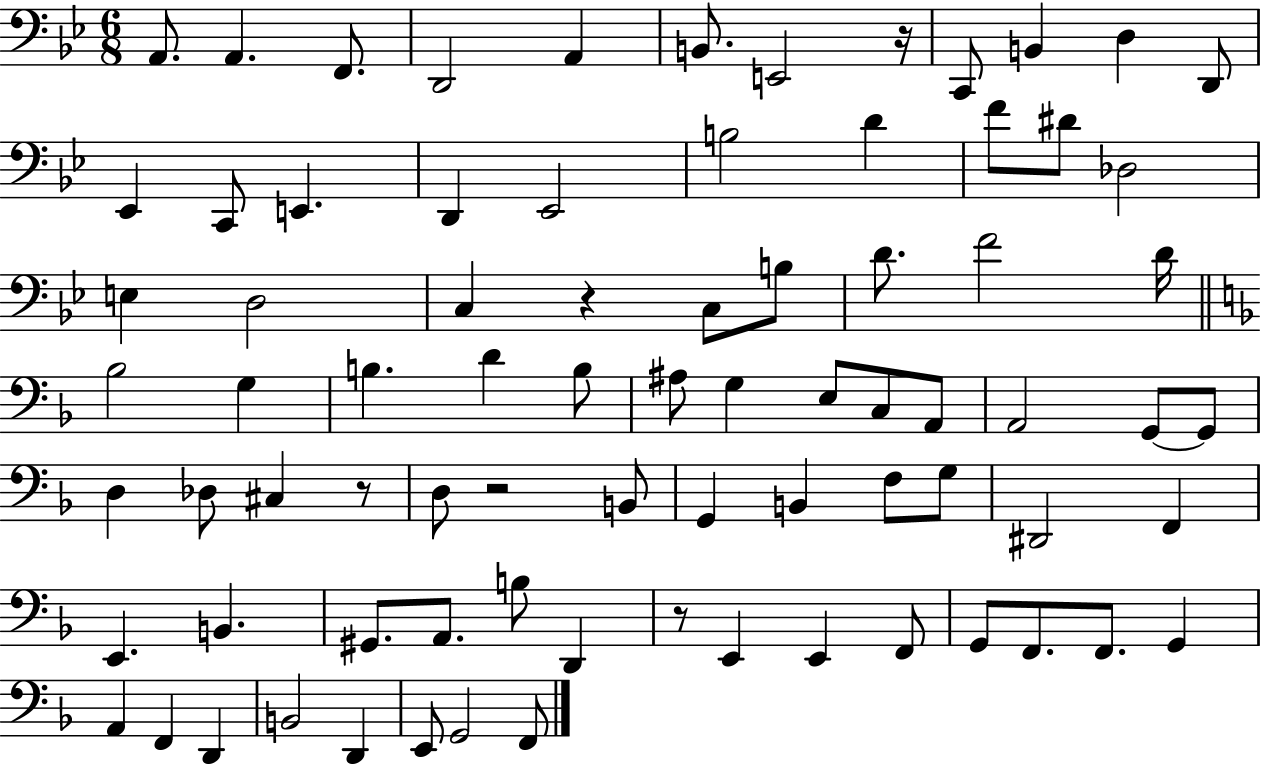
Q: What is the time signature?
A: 6/8